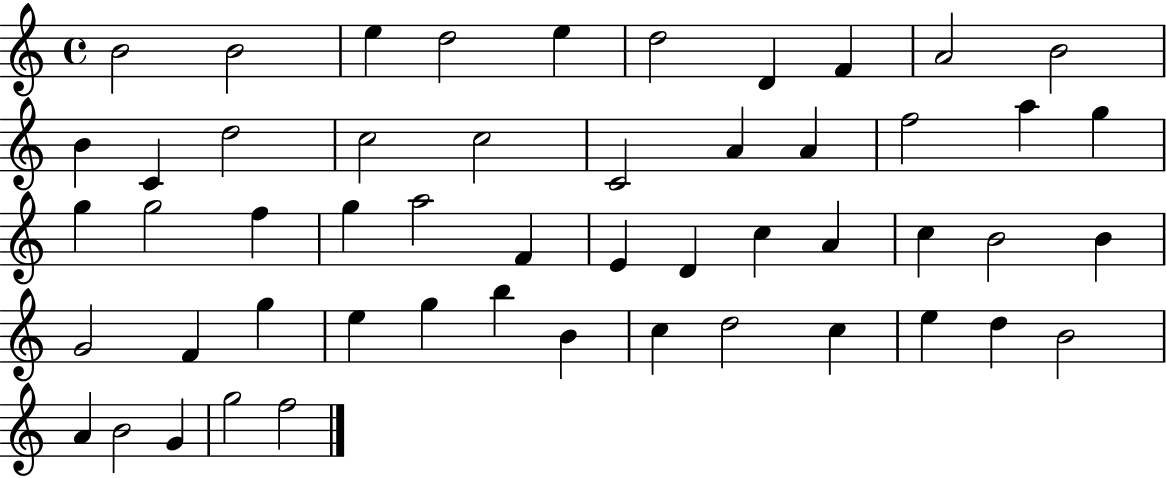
{
  \clef treble
  \time 4/4
  \defaultTimeSignature
  \key c \major
  b'2 b'2 | e''4 d''2 e''4 | d''2 d'4 f'4 | a'2 b'2 | \break b'4 c'4 d''2 | c''2 c''2 | c'2 a'4 a'4 | f''2 a''4 g''4 | \break g''4 g''2 f''4 | g''4 a''2 f'4 | e'4 d'4 c''4 a'4 | c''4 b'2 b'4 | \break g'2 f'4 g''4 | e''4 g''4 b''4 b'4 | c''4 d''2 c''4 | e''4 d''4 b'2 | \break a'4 b'2 g'4 | g''2 f''2 | \bar "|."
}